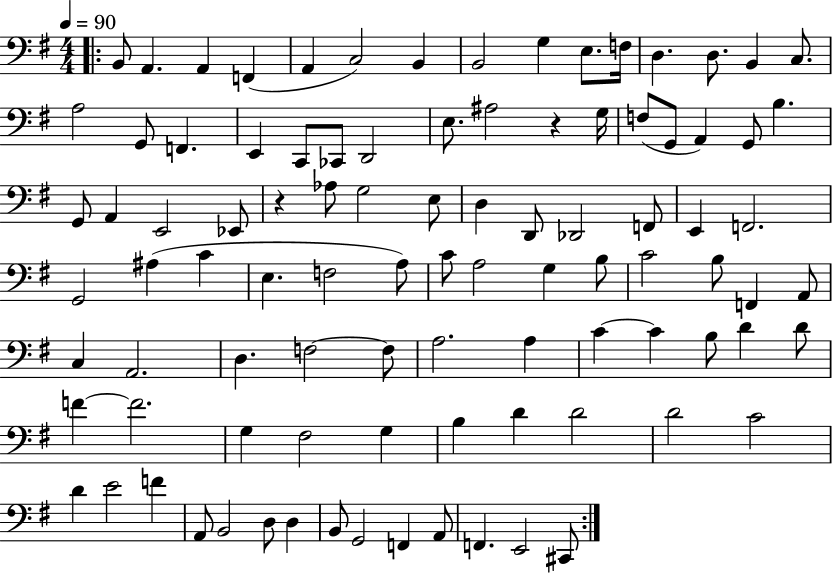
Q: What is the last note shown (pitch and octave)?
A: C#2